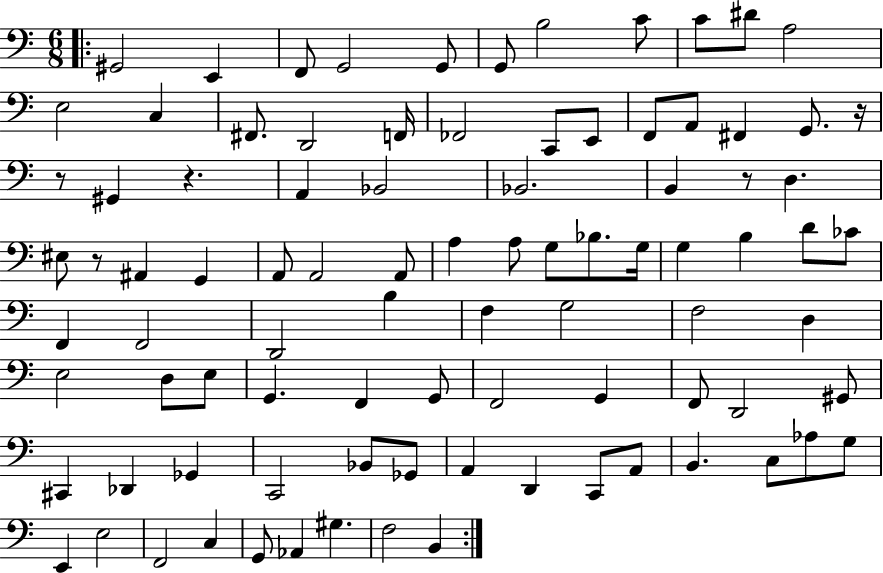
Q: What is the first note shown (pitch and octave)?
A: G#2